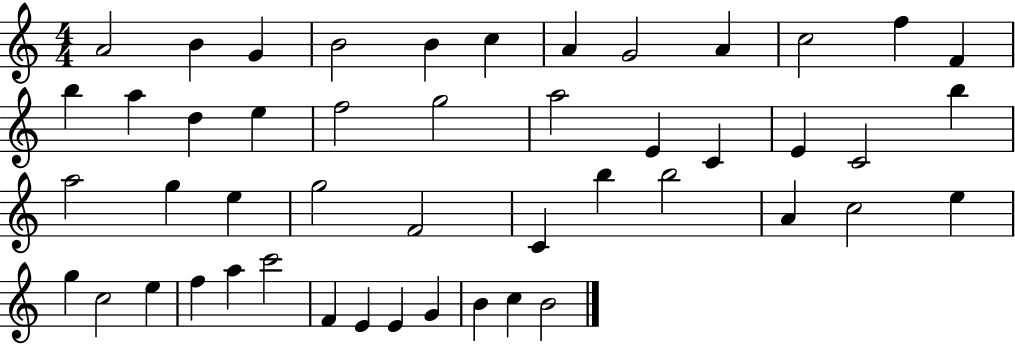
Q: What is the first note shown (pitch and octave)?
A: A4